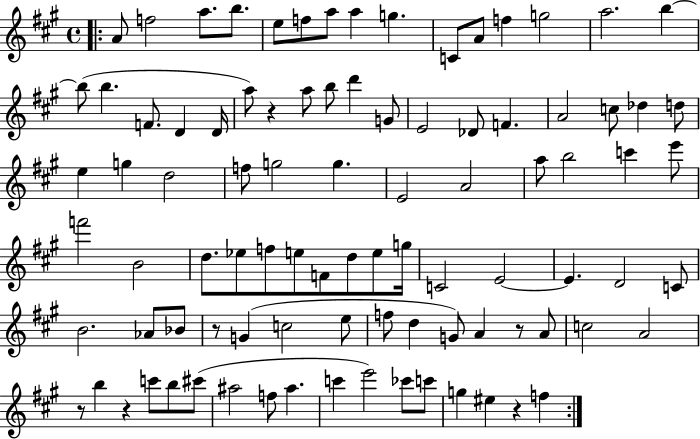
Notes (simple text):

A4/e F5/h A5/e. B5/e. E5/e F5/e A5/e A5/q G5/q. C4/e A4/e F5/q G5/h A5/h. B5/q B5/e B5/q. F4/e. D4/q D4/s A5/e R/q A5/e B5/e D6/q G4/e E4/h Db4/e F4/q. A4/h C5/e Db5/q D5/e E5/q G5/q D5/h F5/e G5/h G5/q. E4/h A4/h A5/e B5/h C6/q E6/e F6/h B4/h D5/e. Eb5/e F5/e E5/e F4/e D5/e E5/e G5/s C4/h E4/h E4/q. D4/h C4/e B4/h. Ab4/e Bb4/e R/e G4/q C5/h E5/e F5/e D5/q G4/e A4/q R/e A4/e C5/h A4/h R/e B5/q R/q C6/e B5/e C#6/e A#5/h F5/e A#5/q. C6/q E6/h Cb6/e C6/e G5/q E#5/q R/q F5/q